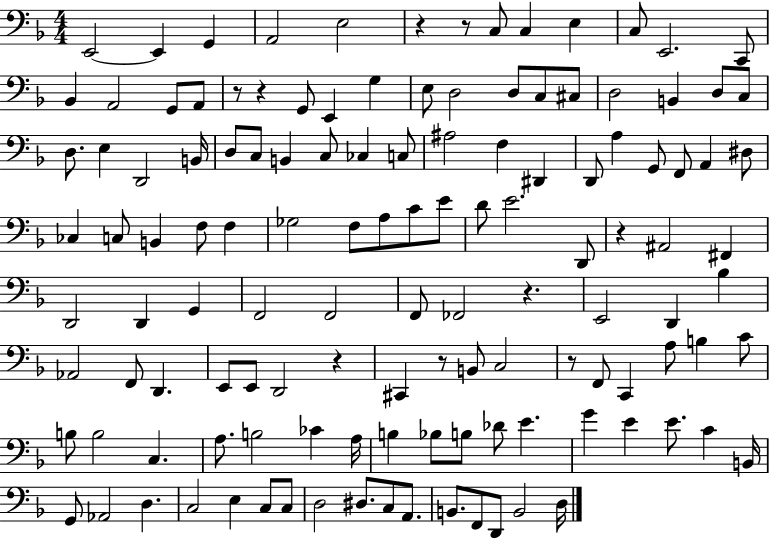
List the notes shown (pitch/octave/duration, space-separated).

E2/h E2/q G2/q A2/h E3/h R/q R/e C3/e C3/q E3/q C3/e E2/h. C2/e Bb2/q A2/h G2/e A2/e R/e R/q G2/e E2/q G3/q E3/e D3/h D3/e C3/e C#3/e D3/h B2/q D3/e C3/e D3/e. E3/q D2/h B2/s D3/e C3/e B2/q C3/e Cb3/q C3/e A#3/h F3/q D#2/q D2/e A3/q G2/e F2/e A2/q D#3/e Cb3/q C3/e B2/q F3/e F3/q Gb3/h F3/e A3/e C4/e E4/e D4/e E4/h. D2/e R/q A#2/h F#2/q D2/h D2/q G2/q F2/h F2/h F2/e Fb2/h R/q. E2/h D2/q Bb3/q Ab2/h F2/e D2/q. E2/e E2/e D2/h R/q C#2/q R/e B2/e C3/h R/e F2/e C2/q A3/e B3/q C4/e B3/e B3/h C3/q. A3/e. B3/h Cb4/q A3/s B3/q Bb3/e B3/e Db4/e E4/q. G4/q E4/q E4/e. C4/q B2/s G2/e Ab2/h D3/q. C3/h E3/q C3/e C3/e D3/h D#3/e. C3/e A2/e. B2/e. F2/e D2/e B2/h D3/s